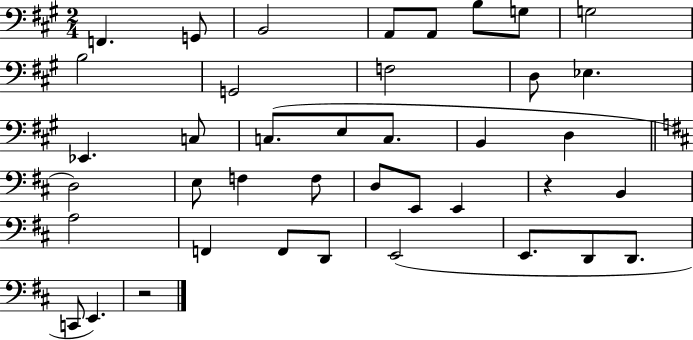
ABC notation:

X:1
T:
M:2/4
L:1/8
K:A clef=bass
=F,,3 =G,, | B,,4 | A,, A,, B, =G, | =G,4 |
B,4 | =G,,4 | =F,4 | D, _E,3 |
_E,,3 =C, | (=C,3/2 E, =C,3/2 | B,,2 D,2 ||
K:D clef=bass
D,4) | E, =F,2 =F, | D, E,, E,,2 | z2 B,,2 |
A,4 | =F,,2 =F,, D,, | (E,,4 | E,,3/2 D,, D,,3/2 |
=C,, E,,3) | z4 |]